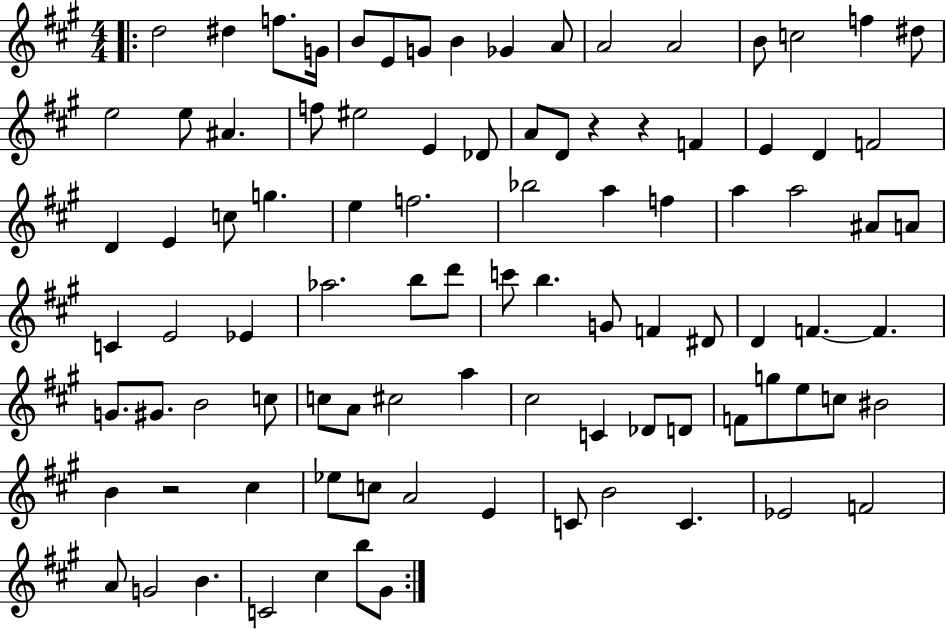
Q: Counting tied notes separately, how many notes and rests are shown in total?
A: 94